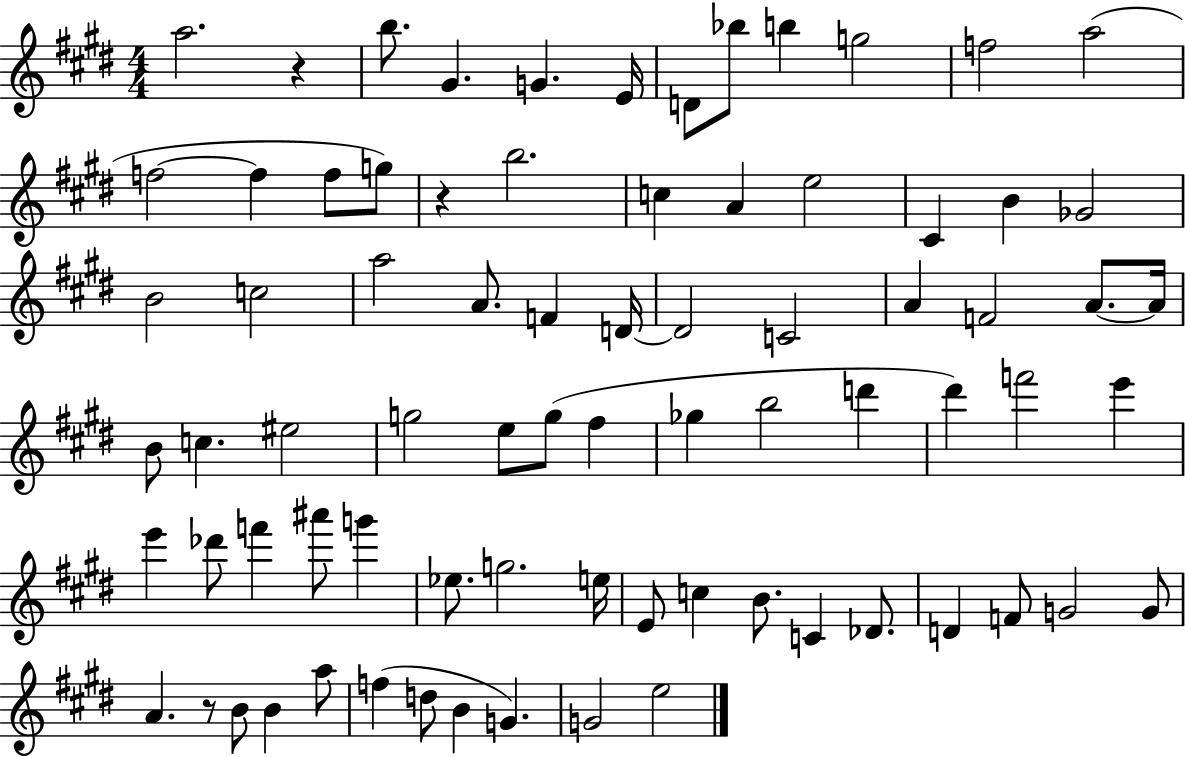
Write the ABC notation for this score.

X:1
T:
M:4/4
L:1/8
K:E
a6 z2 | b3/2 G3 =G3 E/2 | =D _b =b2 =g4 | =f4 (a4 |
=f4- =f2 =f =g) | z2 b6 | =c2 A2 e4 | C2 B2 _G4 |
B4 =c4 | a4 A3/2 =F2 =D/2- | =D4 =C4 | A2 =F4 A3/2- A/2 |
B =c3 ^e4 | =g4 e (=g f2 | _g2 b4 =d'2 | d'2) =f'4 e'2 |
e'2 _d' =f'2 ^a' =g'2 | _e3/2 =g6 =e/2 | E =c2 B3/2 =C2 _D3/2 | =D2 =F =G4 =G |
A3 z B B2 a | (=f2 =d B2 =G3) | =G4 e4 |]